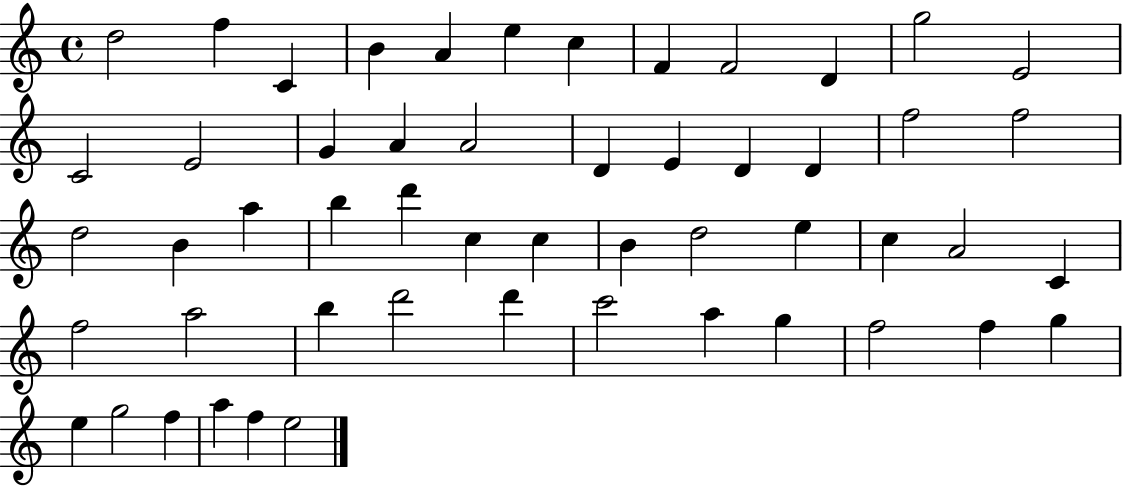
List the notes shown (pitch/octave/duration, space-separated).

D5/h F5/q C4/q B4/q A4/q E5/q C5/q F4/q F4/h D4/q G5/h E4/h C4/h E4/h G4/q A4/q A4/h D4/q E4/q D4/q D4/q F5/h F5/h D5/h B4/q A5/q B5/q D6/q C5/q C5/q B4/q D5/h E5/q C5/q A4/h C4/q F5/h A5/h B5/q D6/h D6/q C6/h A5/q G5/q F5/h F5/q G5/q E5/q G5/h F5/q A5/q F5/q E5/h